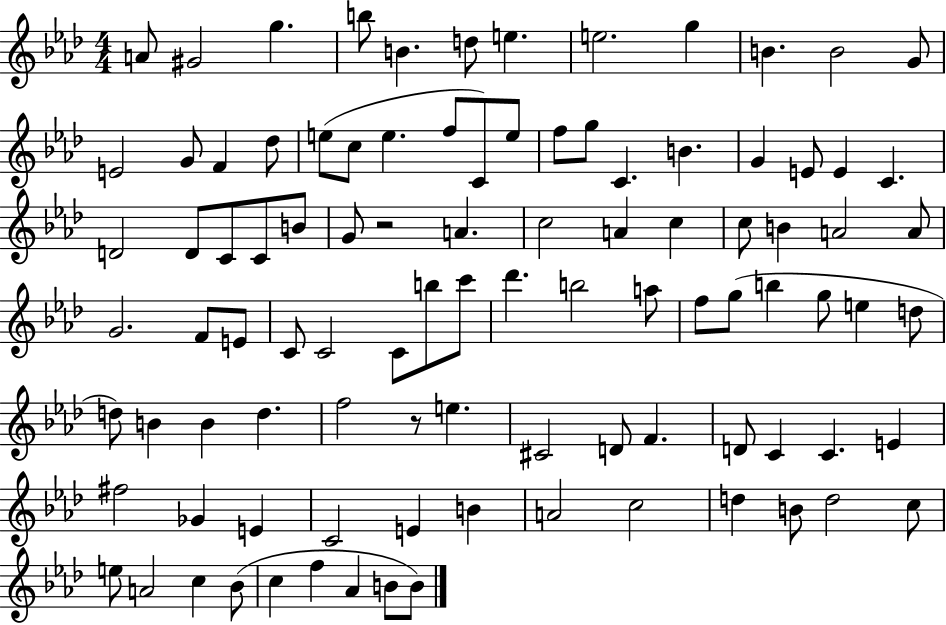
{
  \clef treble
  \numericTimeSignature
  \time 4/4
  \key aes \major
  a'8 gis'2 g''4. | b''8 b'4. d''8 e''4. | e''2. g''4 | b'4. b'2 g'8 | \break e'2 g'8 f'4 des''8 | e''8( c''8 e''4. f''8 c'8) e''8 | f''8 g''8 c'4. b'4. | g'4 e'8 e'4 c'4. | \break d'2 d'8 c'8 c'8 b'8 | g'8 r2 a'4. | c''2 a'4 c''4 | c''8 b'4 a'2 a'8 | \break g'2. f'8 e'8 | c'8 c'2 c'8 b''8 c'''8 | des'''4. b''2 a''8 | f''8 g''8( b''4 g''8 e''4 d''8 | \break d''8) b'4 b'4 d''4. | f''2 r8 e''4. | cis'2 d'8 f'4. | d'8 c'4 c'4. e'4 | \break fis''2 ges'4 e'4 | c'2 e'4 b'4 | a'2 c''2 | d''4 b'8 d''2 c''8 | \break e''8 a'2 c''4 bes'8( | c''4 f''4 aes'4 b'8 b'8) | \bar "|."
}